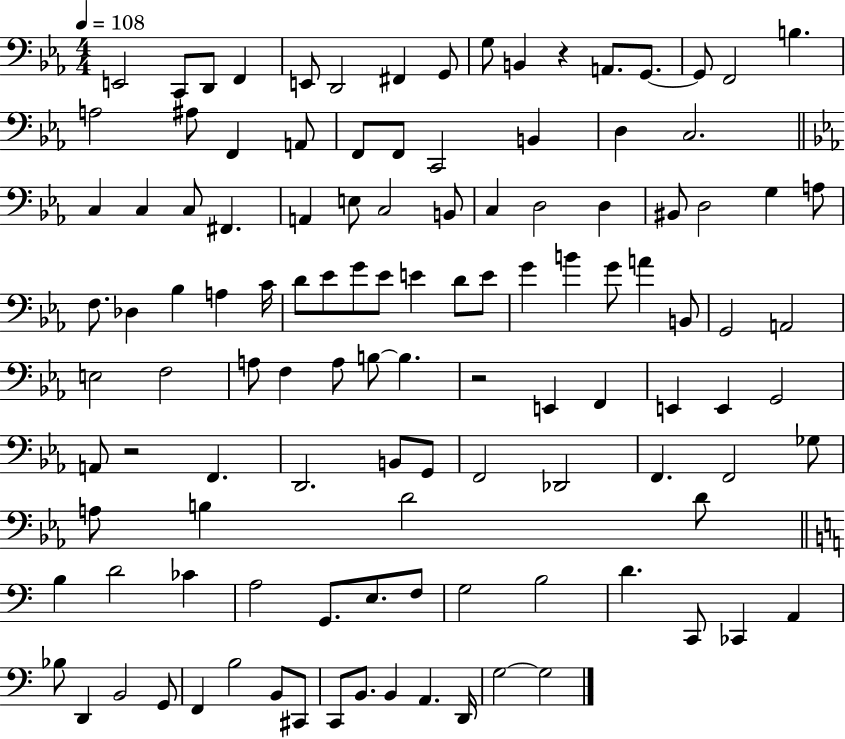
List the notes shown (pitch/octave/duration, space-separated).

E2/h C2/e D2/e F2/q E2/e D2/h F#2/q G2/e G3/e B2/q R/q A2/e. G2/e. G2/e F2/h B3/q. A3/h A#3/e F2/q A2/e F2/e F2/e C2/h B2/q D3/q C3/h. C3/q C3/q C3/e F#2/q. A2/q E3/e C3/h B2/e C3/q D3/h D3/q B#2/e D3/h G3/q A3/e F3/e. Db3/q Bb3/q A3/q C4/s D4/e Eb4/e G4/e Eb4/e E4/q D4/e E4/e G4/q B4/q G4/e A4/q B2/e G2/h A2/h E3/h F3/h A3/e F3/q A3/e B3/e B3/q. R/h E2/q F2/q E2/q E2/q G2/h A2/e R/h F2/q. D2/h. B2/e G2/e F2/h Db2/h F2/q. F2/h Gb3/e A3/e B3/q D4/h D4/e B3/q D4/h Cb4/q A3/h G2/e. E3/e. F3/e G3/h B3/h D4/q. C2/e Cb2/q A2/q Bb3/e D2/q B2/h G2/e F2/q B3/h B2/e C#2/e C2/e B2/e. B2/q A2/q. D2/s G3/h G3/h